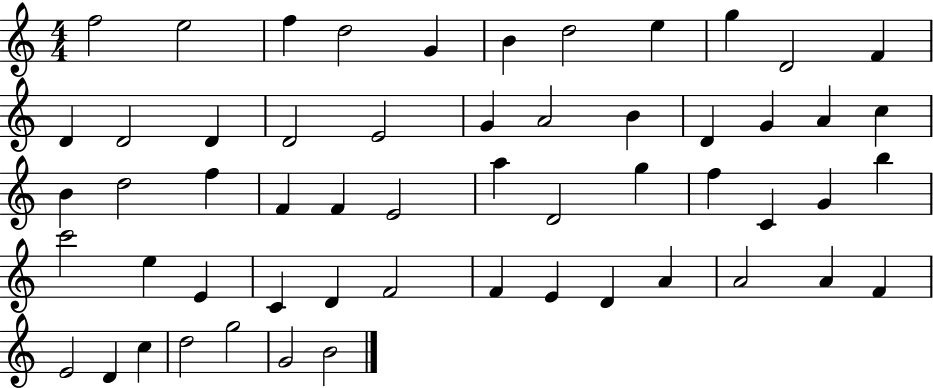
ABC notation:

X:1
T:
M:4/4
L:1/8
K:C
f4 e4 | f2 d4 G2 | B2 d4 e2 | g2 D4 F2 |
D2 D4 D2 | D4 E4 | G2 A4 B2 | D2 G2 A2 c2 |
B2 d4 f2 | F2 F2 E4 | a2 D4 g2 | f2 C2 G2 b2 |
c'4 e2 E2 | C2 D2 F4 | F2 E2 D2 A2 | A4 A2 F2 |
E4 D2 c2 | d4 g4 | G4 B4 |]